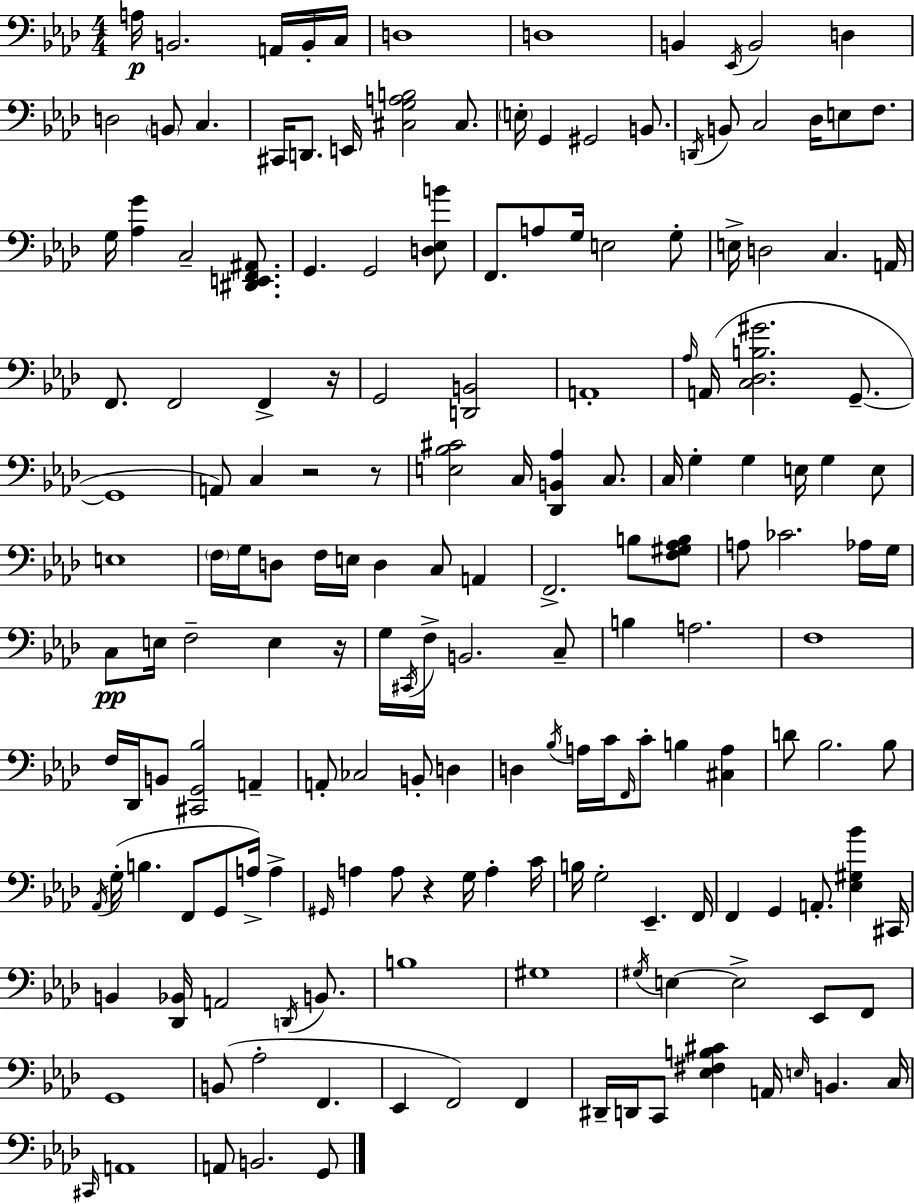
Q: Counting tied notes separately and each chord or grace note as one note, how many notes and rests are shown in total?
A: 175